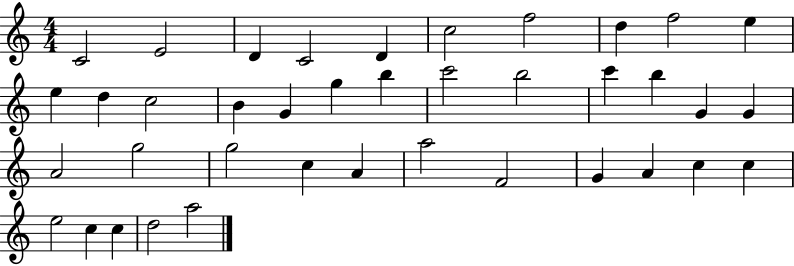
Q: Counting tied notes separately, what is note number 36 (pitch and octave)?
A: C5